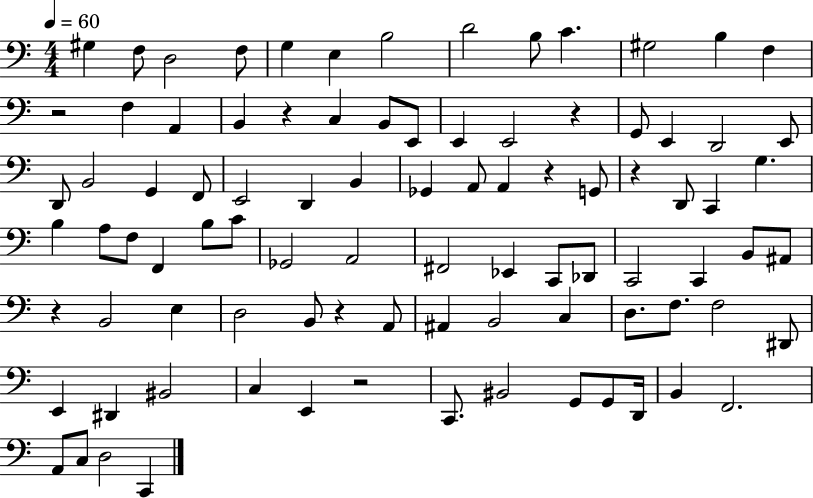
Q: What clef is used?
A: bass